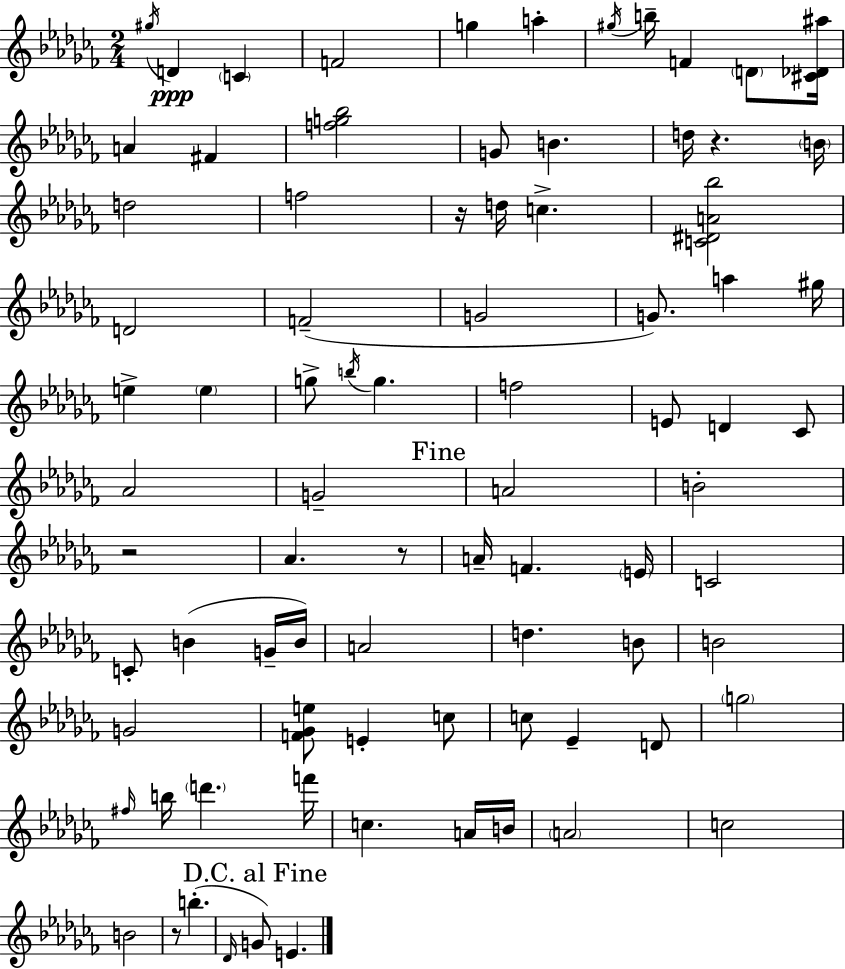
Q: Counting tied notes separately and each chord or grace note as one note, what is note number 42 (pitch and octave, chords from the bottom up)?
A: B4